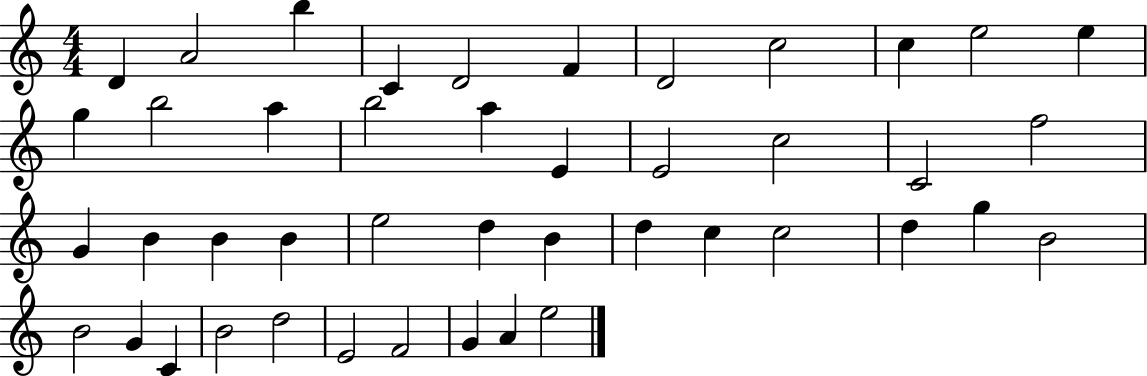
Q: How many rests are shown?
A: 0